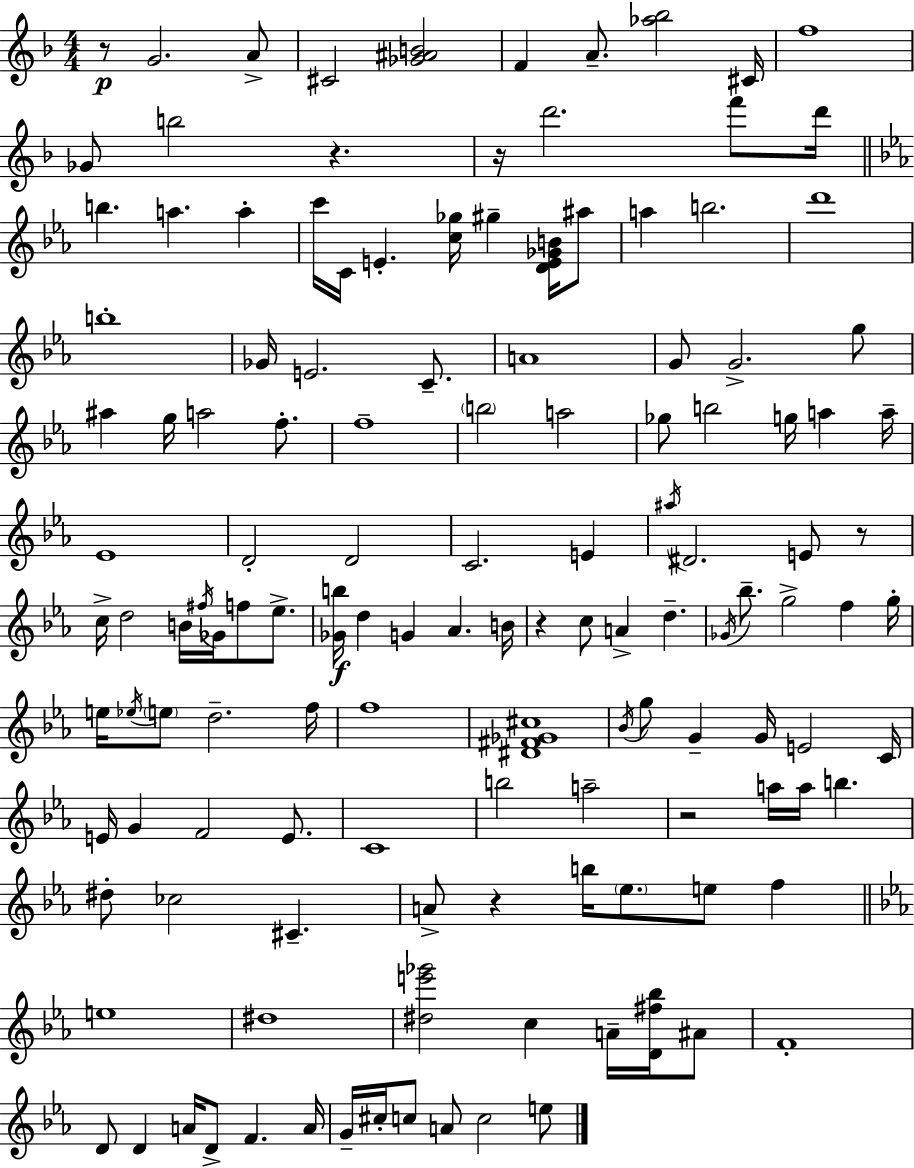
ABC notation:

X:1
T:
M:4/4
L:1/8
K:F
!p!z G6 !accent!A | ^C4 [_G^A=B]4 | F2 !tenuto!A3/2 [_ab]4 ^C/2 | f8 |
_G =b4 z3 | z/2 d'6 f' d'/2 ||
K:Eb
=b3 =a3 .=a2 | c'/2 C/2 .=E3 [c_g]/2 !tenuto!^g2 [D=E_G=B]/2 ^a | =a2 =b6 | d'8 |
.=b8 | _G/2 =E6 !tenuto!C3/2 | =A8 | G !accent!G6 g |
^a2 g/2 =a4 .f3/2 | !tenuto!f8 | =b4 =a4 | _g =b4 =g/2 =a2 !tenuto!=a/2 |
E8 | .D4 D4 | C6 =E2 | {/^a/2} ^D6 =E z |
!accent!c/2 d4 =B/2 {/^f/2} _G/2 =f !accent!e3/2 | !f![_G=b]/2 d2 =G2 A3 =B/2 | z2 c !accent!=A2 !tenuto!d3 | {/_G/2} !tenuto!b3/2 !accent!=g4 f2 .=g/2 |
=e/2 {/_e/2} =e !tenuto!d6 f/2 | f8 | [^D^F_G^c]8 | {/B/2} g !tenuto!G2 G/2 =E4 C/2 |
=E/2 G2 F4 =E3/2 | C8 | =b4 !tenuto!=a4 | z4 =a/2 =a/2 =b3 |
.^d _c4 !tenuto!^C3 | !accent!=A z2 =b/2 e3/2 =e f2 ||
K:Eb
=e8 | ^d8 | [^d=e'_g']4 c2 !tenuto!=A/2 [=D^fb]/2 ^A | .F8 |
D D2 =A/2 !accent!D F3 =A/2 | !tenuto!G/2 .^c/2 =c =A =c4 =e |]